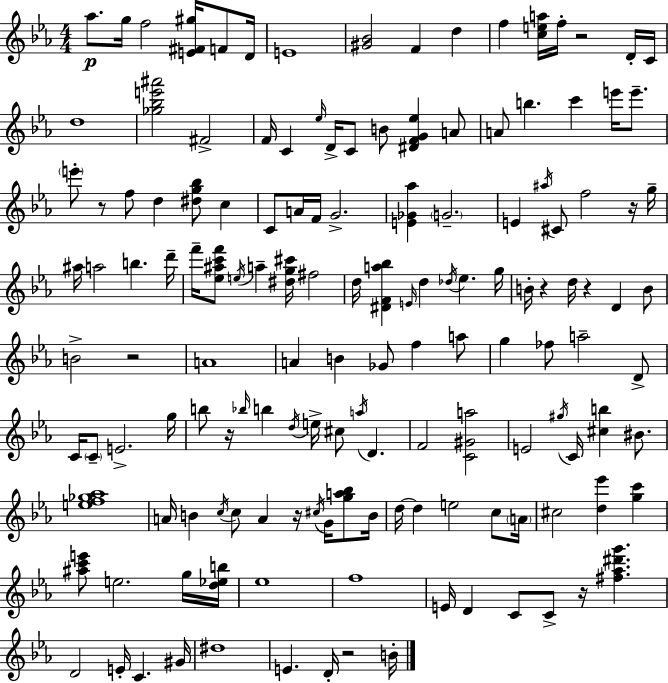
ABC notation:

X:1
T:
M:4/4
L:1/8
K:Cm
!p!a3/2 g/2 f4 [=E^F^g]/2 =F D/2 | =E8 | [^GB]4 F2 d2 | f2 [c=e=a]/2 .f/2 z4 .D/2 C/2 |
d8 | [_gb=e'^a']4 !accent!^F4 | F/2 C2 {e/2} !accent!D/2 C =B [^DFGe]2 =A | =A =b3 c'2 =e'/2 !tenuto!=e'3/2 |
.=e' z f d2 [^dgb] c2 | C =A/2 F/2 !accent!G6 | [=E_Ga]2 !tenuto!=G6 | =E2 {/^a/2} ^C f4 z/2 !tenuto!g/2 |
^a/2 =a4 =b3 !tenuto!d'/2 | !tenuto!f'/2 [e^ac'f'] {/=e/2} !tenuto!=a2 [^dg^c']/2 ^f4 | d/2 [^DF=ab]2 {=E/2} =d2 {/_d/2} _e3 g/2 | .=B/2 z2 d/2 z2 D2 =B |
!accent!=B4 z4 | =A8 | =A2 =B2 _G f2 =a | g2 _f !tenuto!=a4 !accent!D |
C/2 !tenuto!C !accent!=E6 g/2 | =b z/2 {_b/2} =b2 {/d/2} !accent!=e/2 ^c {/=a/2} D3 | F4 [C^G=a]4 | =E4 {/^g/2} C/2 [^c=b]2 ^B3/2 |
[=ef_ga]8 | =A/2 =B2 {/c/2} c =A2 z/2 {/^c/2} G/2 [g=a_b] =B/2 | d/2- d2 =e4 c =A/2 | ^c4 [de']2 [g=c']2 |
[^ac'=e'] =e6 g/2 [d_e=b]/2 | e8 | f8 | =E/2 D2 C !accent!C z/2 [^fa^d'g']3 |
D4 .=E/2 C3 ^G/2 | ^d8 | =E3 .D/2 z4 .=B/2 |]